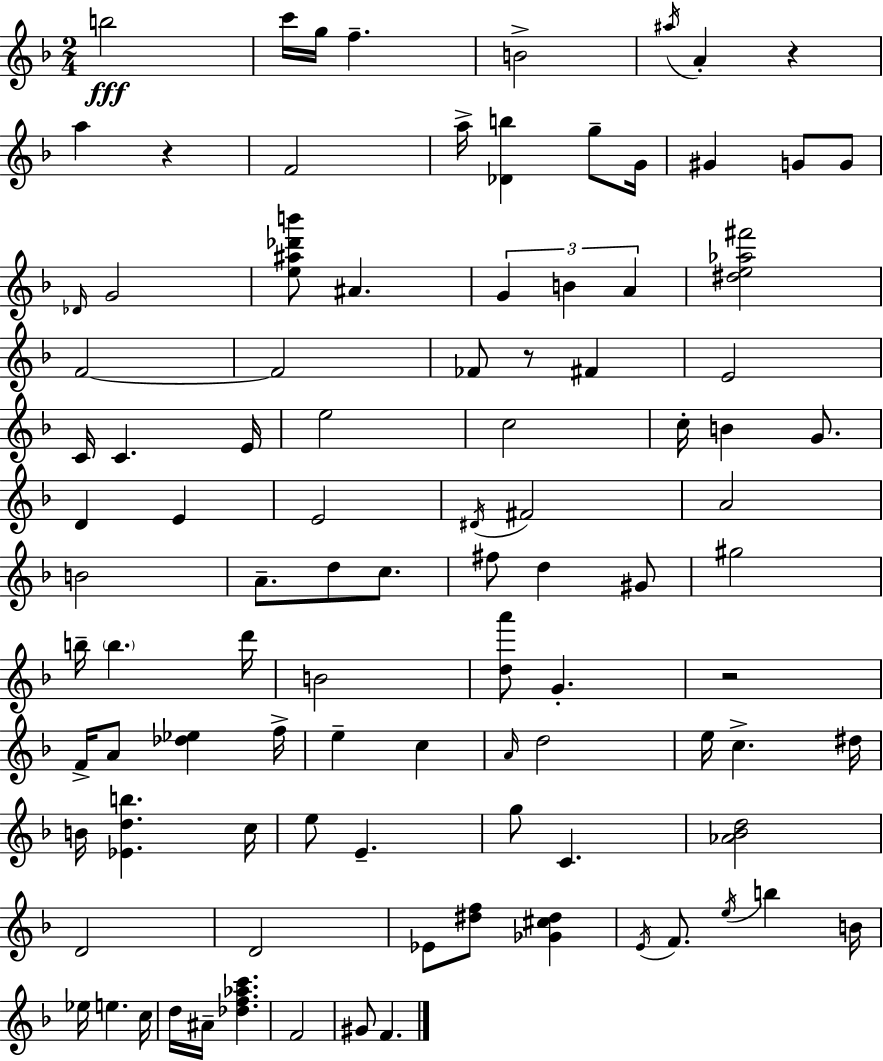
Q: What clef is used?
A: treble